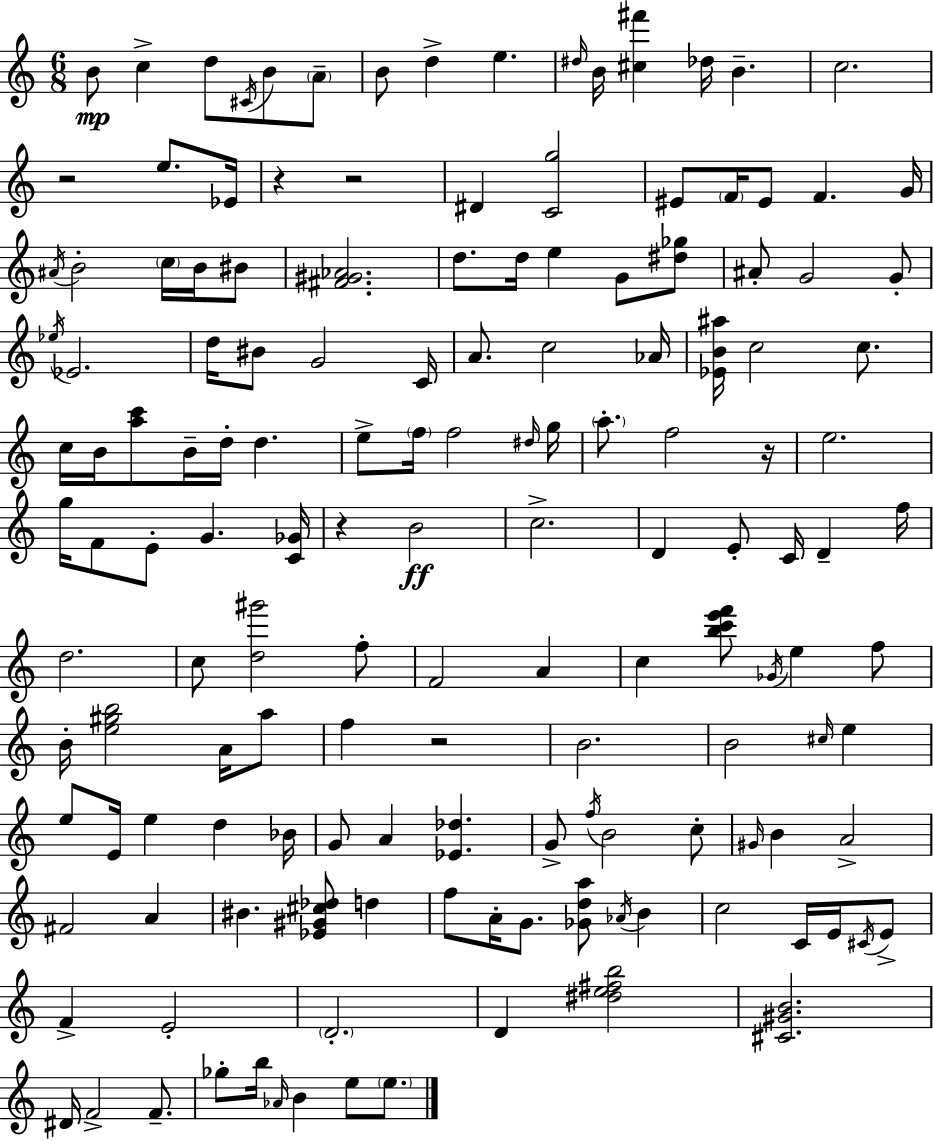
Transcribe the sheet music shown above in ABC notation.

X:1
T:
M:6/8
L:1/8
K:Am
!mp!B !accent!c2 d {/^C/2} B !tenuto!A | B !accent!d2 e3 | {^d/2} B/2 [^c^f']2 _d/2 !tenuto!B3 | c6 |
z4 e3/2 _E/2 | z2 z4 | ^D2 [Cg]4 | ^E F/2 ^E F3 G/2 |
{/^A/2} .B4 c/2 B/2 ^B | [^F^G_A]6 | d3/2 d/2 e2 G [^d_g] | .^A G4 .G |
{/_e/2} _E6 | d/2 ^B G4 C/2 | A3/2 c4 _A/2 | [_EB^a]/2 c4 c3/2 |
c/2 B/2 [ac'] !tenuto!B/2 .d/2 d3 | !accent!e f/2 f4 {^d/2} g/2 | .a3/2 f4 z/2 | e6 |
g/2 F .E G3 [C_G]/2 | z2 !ff!B4 | !accent!c6 | D2 .E C/2 !tenuto!D2 f/2 |
d6 | c [d^g']4 .f | F4 A2 | c2 [bc'e'f'] {/_G/2} e2 f |
.B/2 [e^gb]4 A/2 a | f2 z4 | B6 | B4 {^c/2} e2 |
e E/2 e2 d2 _B/2 | G A2 [_E_d]3 | !accent!G {/f/2} B4 .c | {^G/2} B2 !accent!A4 |
^F4 A2 | ^B3 [_E^G^c_d] =d2 | f .A/2 G3/2 [_Gda] {/_A/2} B2 | c4 C/2 E/2 {/^C/2} !accent!E |
!accent!F2 .E4 | .D6 | D2 [^de^fb]4 | [^C^GB]6 |
^D/2 !accent!F4 !tenuto!F3/2 | ._g b/2 {_A/2} B2 e e3/2 |]